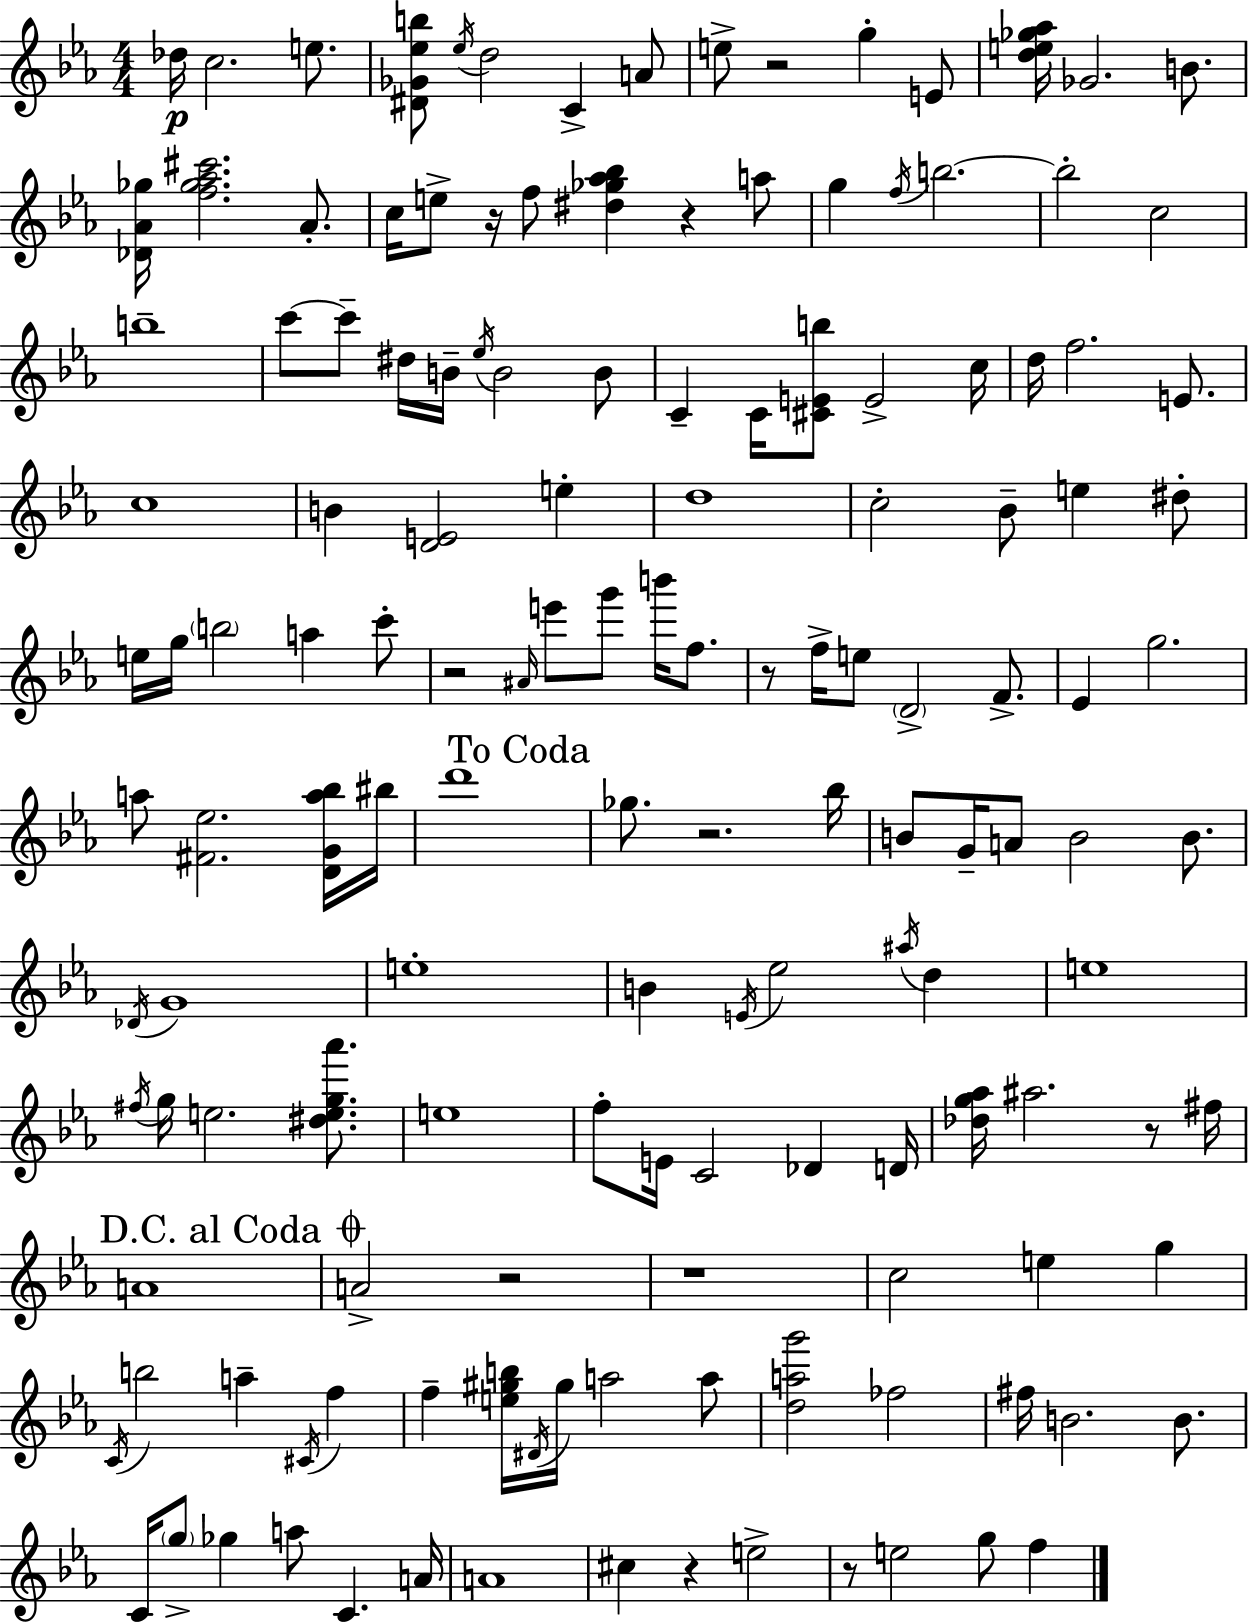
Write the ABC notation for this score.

X:1
T:
M:4/4
L:1/8
K:Eb
!p!_d/2 c6 =e3/2 | [^D_Ge=b] {/e/2} =d4 !accent!C2 =A | !accent!=e z4 .g2 =E | [d=e_ga]/2 _G6 =B3/2 |
[_DA_g]/2 [f_ga^c']6 .A3/2 | c/2 !accent!=e z/2 f [^d_gab]2 z2 =a | g2 {/f/2} =b6- | .=b4 c4 |
!tenuto!=b8 | c'- !tenuto!c' ^d/2 !tenuto!=B/2 {/e/2} =B4 =B | !tenuto!C2 C/2 [^C=E=b] !accent!=E4 =c/2 | d/2 f6 =E3/2 |
c8 | =B2 [D=E]4 .=e2 | d8 | .c4 !tenuto!B =e2 .^d |
=e/2 g/2 =b4 =a2 .c' | z4 {^A/2} =e' g' =b'/2 f3/2 | z !accent!f/2 =e !accent!D4 !accent!F3/2 | E2 g6 |
=a [^Fe]6 [DG=ab]/2 ^b/2 | d'8 "^To Coda"| _g3/2 z6 b/2 | =B !tenuto!G/2 =A =B4 =B3/2 |
{/_D/2} G8 | .=e8 | =B2 {/=E/2} _e4 {/^a/2} d2 | =e8 |
{/^f/2} g/2 =e6 [^d=ega']3/2 | =e8 | .f =E/2 C4 _D2 =D/2 | [_dga]/2 ^a6 z ^f/2 |
=A8 "^D.C. al Coda"| !coda!!accent!=A4 z4 | z8 | c4 =e2 g2 |
{/C/2} =b4 !tenuto!=a2 {/^C/2} f2 | !tenuto!f2 [=e^g=b]/2 {/^D/2} ^g/2 =a4 =a | [d=ag']4 _f4 | ^f/2 =B6 =B3/2 |
C/2 !accent!g _g2 =a C3 =A/2 | =A8 | ^c2 z2 !accent!=e4 | z =e4 g f2 |]